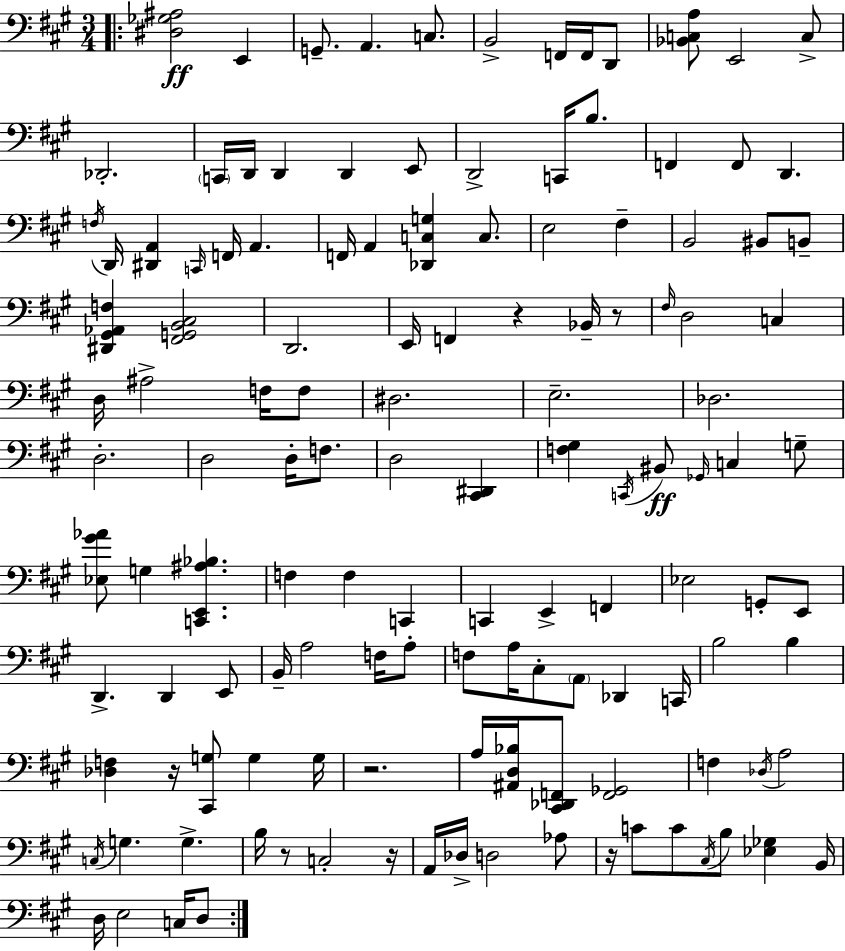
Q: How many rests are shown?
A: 7